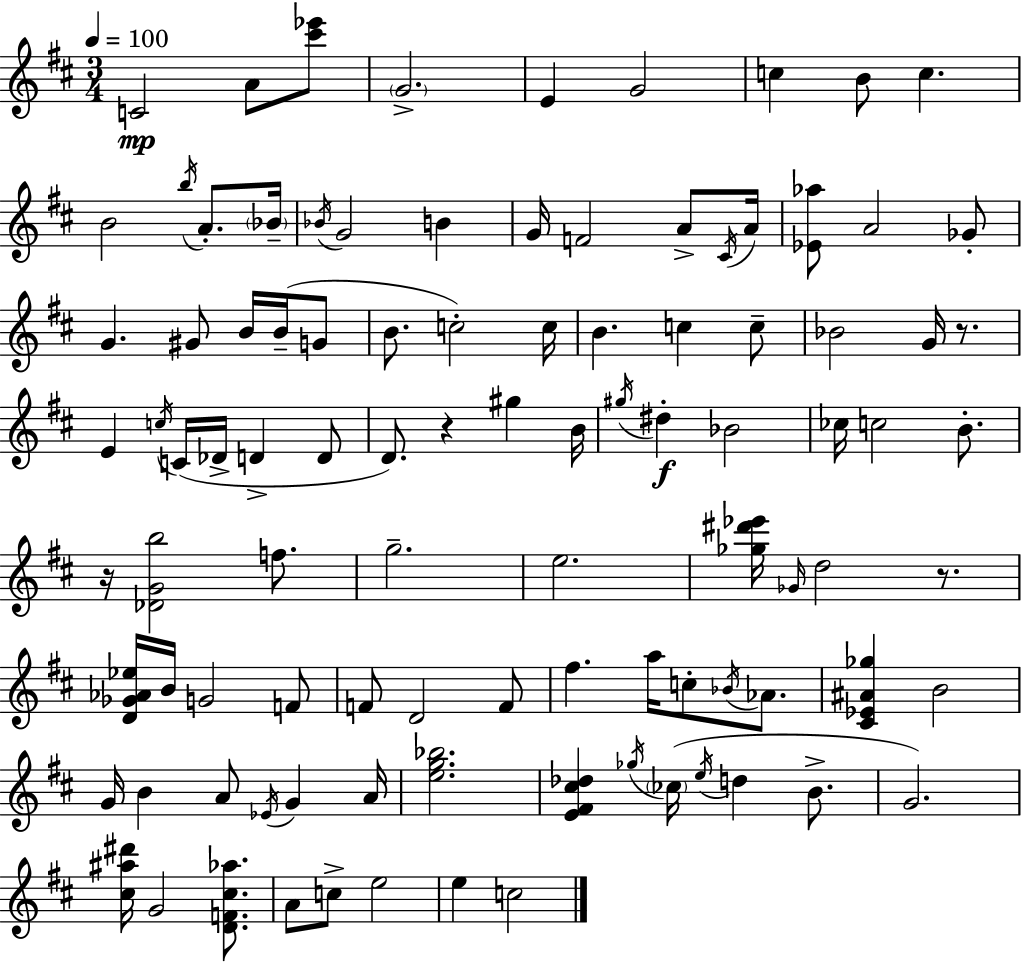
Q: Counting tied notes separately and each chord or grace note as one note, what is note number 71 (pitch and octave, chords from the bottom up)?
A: Ab4